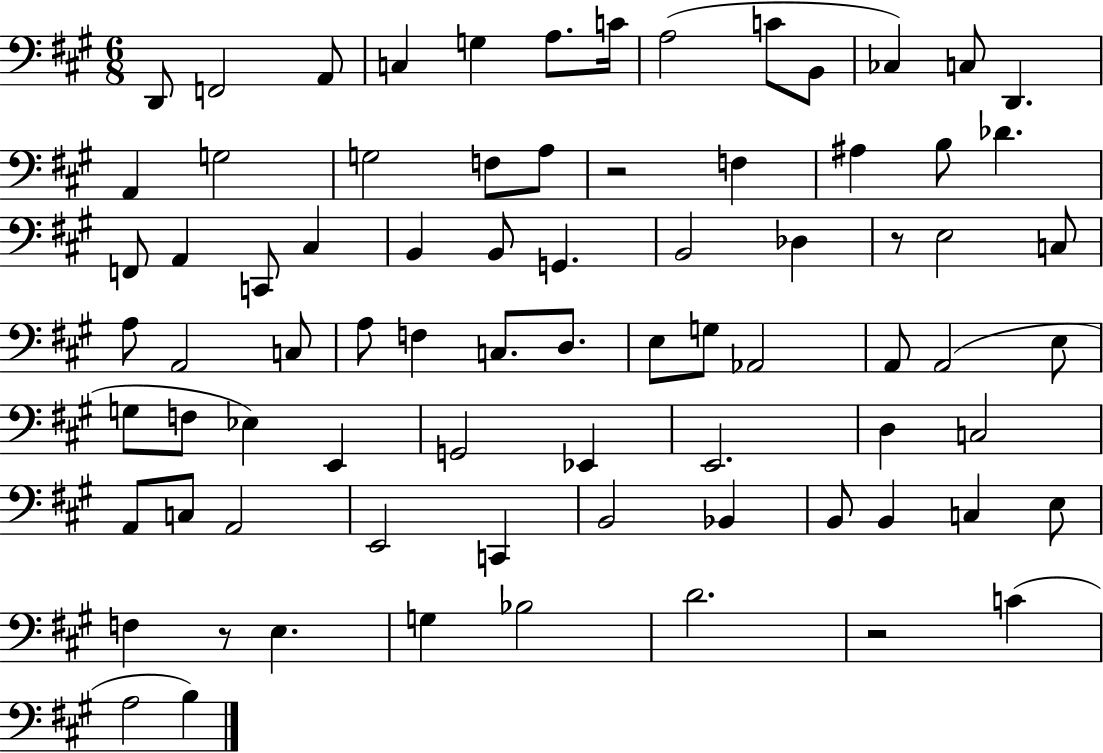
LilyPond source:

{
  \clef bass
  \numericTimeSignature
  \time 6/8
  \key a \major
  d,8 f,2 a,8 | c4 g4 a8. c'16 | a2( c'8 b,8 | ces4) c8 d,4. | \break a,4 g2 | g2 f8 a8 | r2 f4 | ais4 b8 des'4. | \break f,8 a,4 c,8 cis4 | b,4 b,8 g,4. | b,2 des4 | r8 e2 c8 | \break a8 a,2 c8 | a8 f4 c8. d8. | e8 g8 aes,2 | a,8 a,2( e8 | \break g8 f8 ees4) e,4 | g,2 ees,4 | e,2. | d4 c2 | \break a,8 c8 a,2 | e,2 c,4 | b,2 bes,4 | b,8 b,4 c4 e8 | \break f4 r8 e4. | g4 bes2 | d'2. | r2 c'4( | \break a2 b4) | \bar "|."
}